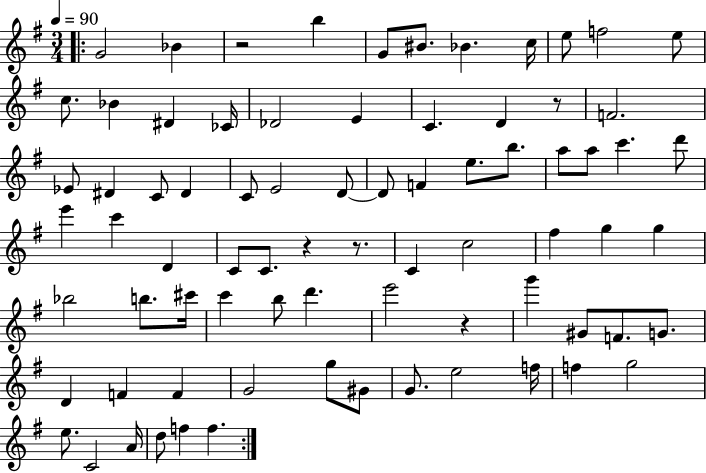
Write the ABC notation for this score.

X:1
T:
M:3/4
L:1/8
Q:1/4=90
K:G
|: G4 _B2 | z4 b2 | G ^B3/2 _B3 c/2 | e =f4 e |
c3/2 _B2 ^D2 _C/2 | _D4 E2 | C3 D2 z | =F6 |
_E ^D2 C ^D2 | C E4 D- | D =F2 e3/2 b3/2 | a a c'3 d' |
e'2 c'2 D2 | C C3/2 z2 z3/2 | C2 c4 | f2 g2 g2 |
_b4 =b3/2 ^c'/2 | c'2 b d'3 | e'4 z2 | g'2 ^G =F3/2 =G3/2 |
D2 =F2 =F2 | G4 g ^G | G3/2 e4 =f/2 | =f2 g4 |
e3/2 C4 A/2 | d =f2 =f3 :|